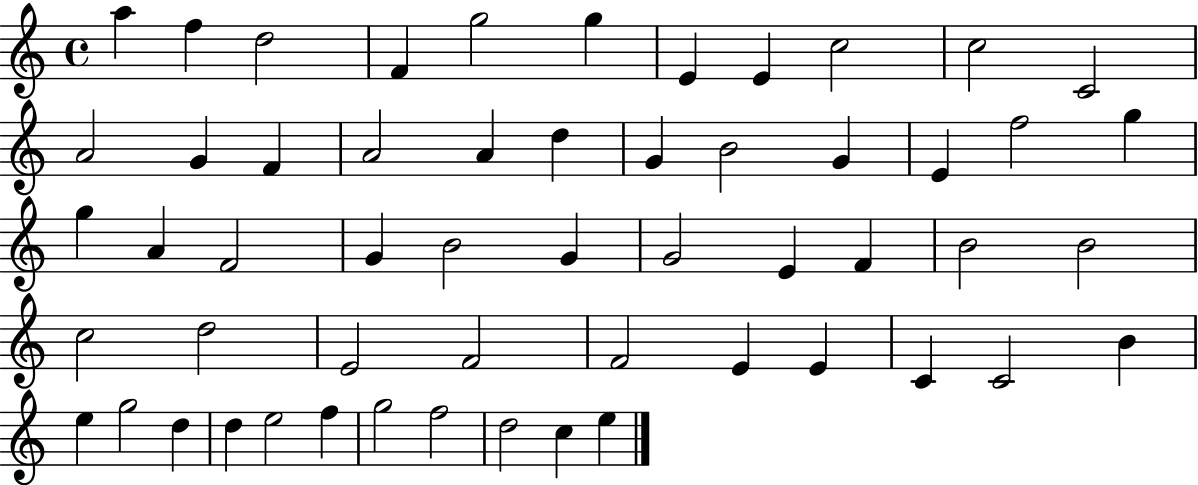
A5/q F5/q D5/h F4/q G5/h G5/q E4/q E4/q C5/h C5/h C4/h A4/h G4/q F4/q A4/h A4/q D5/q G4/q B4/h G4/q E4/q F5/h G5/q G5/q A4/q F4/h G4/q B4/h G4/q G4/h E4/q F4/q B4/h B4/h C5/h D5/h E4/h F4/h F4/h E4/q E4/q C4/q C4/h B4/q E5/q G5/h D5/q D5/q E5/h F5/q G5/h F5/h D5/h C5/q E5/q